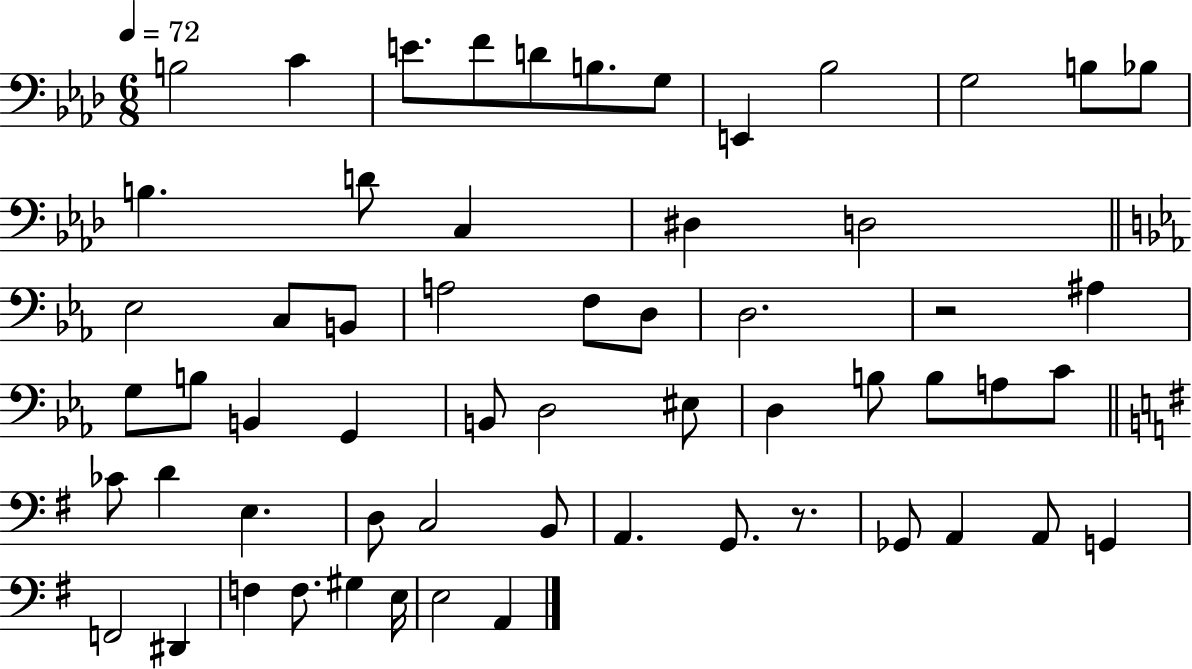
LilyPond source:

{
  \clef bass
  \numericTimeSignature
  \time 6/8
  \key aes \major
  \tempo 4 = 72
  b2 c'4 | e'8. f'8 d'8 b8. g8 | e,4 bes2 | g2 b8 bes8 | \break b4. d'8 c4 | dis4 d2 | \bar "||" \break \key ees \major ees2 c8 b,8 | a2 f8 d8 | d2. | r2 ais4 | \break g8 b8 b,4 g,4 | b,8 d2 eis8 | d4 b8 b8 a8 c'8 | \bar "||" \break \key g \major ces'8 d'4 e4. | d8 c2 b,8 | a,4. g,8. r8. | ges,8 a,4 a,8 g,4 | \break f,2 dis,4 | f4 f8. gis4 e16 | e2 a,4 | \bar "|."
}